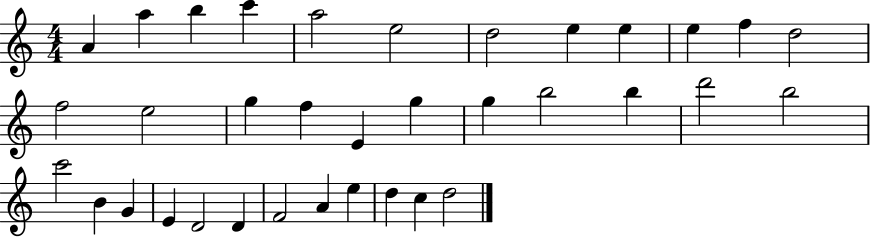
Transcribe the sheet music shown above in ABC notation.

X:1
T:
M:4/4
L:1/8
K:C
A2 a2 b2 c'2 | a4 e4 | d4 e2 e2 | e2 f2 d4 |
f4 e4 | g2 f2 E2 g2 | g2 b4 b2 | d'4 b4 |
c'4 B2 G2 | E2 D4 D2 | F4 A2 e2 | d2 c2 d4 |]